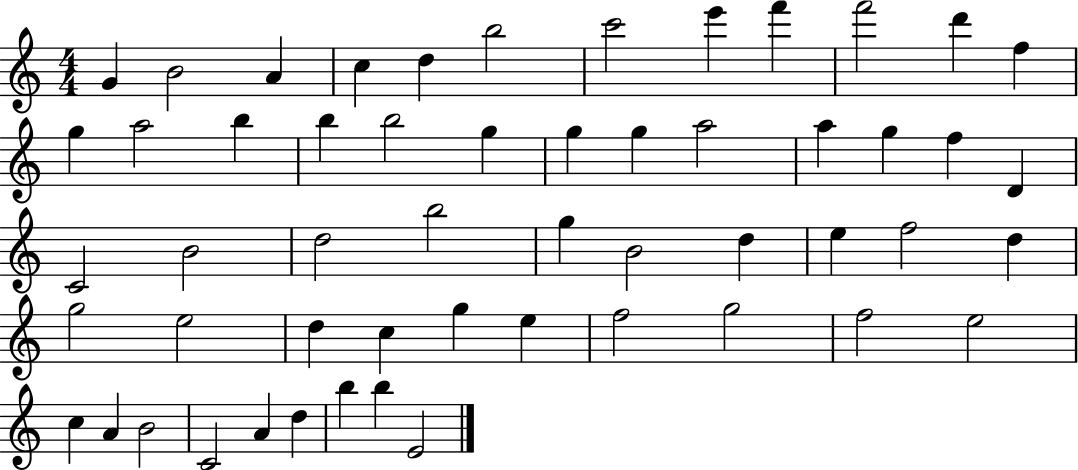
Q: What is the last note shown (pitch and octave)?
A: E4